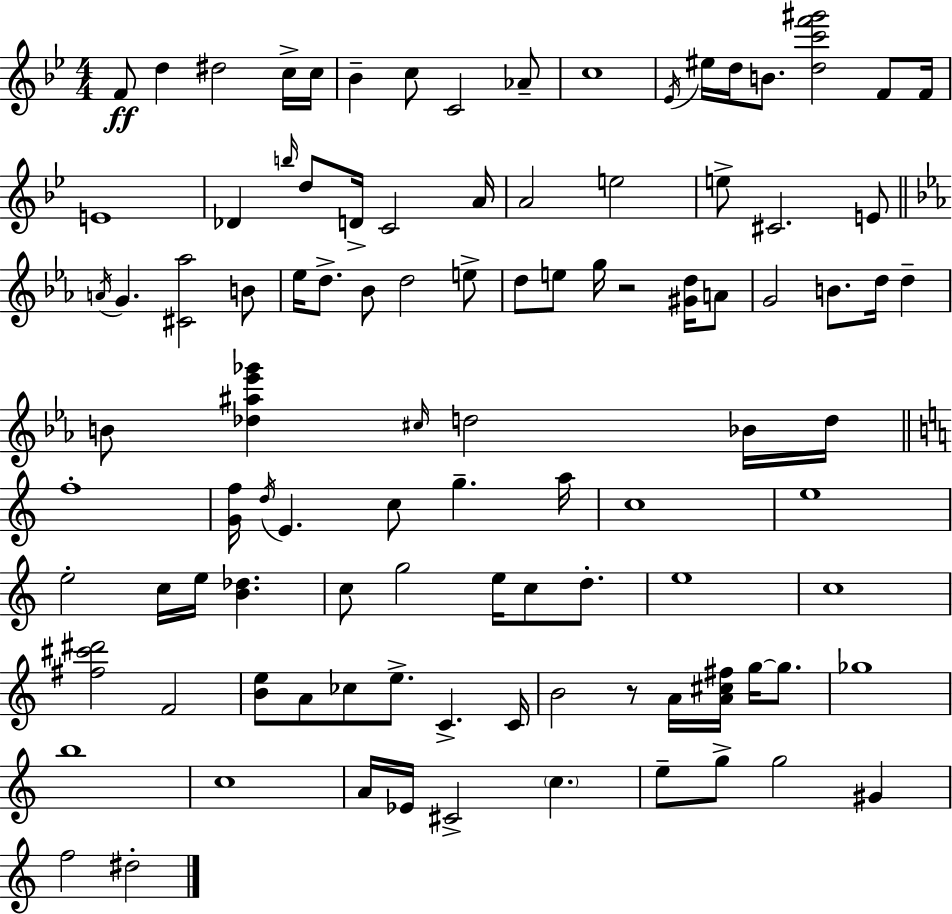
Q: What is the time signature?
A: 4/4